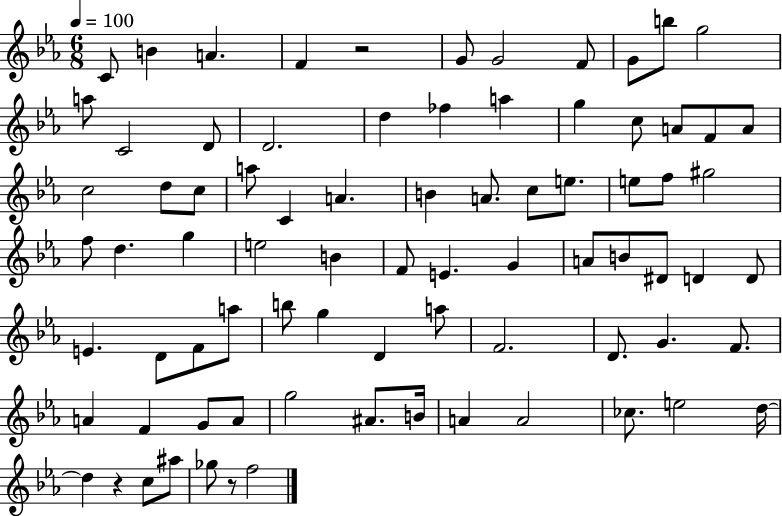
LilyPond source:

{
  \clef treble
  \numericTimeSignature
  \time 6/8
  \key ees \major
  \tempo 4 = 100
  c'8 b'4 a'4. | f'4 r2 | g'8 g'2 f'8 | g'8 b''8 g''2 | \break a''8 c'2 d'8 | d'2. | d''4 fes''4 a''4 | g''4 c''8 a'8 f'8 a'8 | \break c''2 d''8 c''8 | a''8 c'4 a'4. | b'4 a'8. c''8 e''8. | e''8 f''8 gis''2 | \break f''8 d''4. g''4 | e''2 b'4 | f'8 e'4. g'4 | a'8 b'8 dis'8 d'4 d'8 | \break e'4. d'8 f'8 a''8 | b''8 g''4 d'4 a''8 | f'2. | d'8. g'4. f'8. | \break a'4 f'4 g'8 a'8 | g''2 ais'8. b'16 | a'4 a'2 | ces''8. e''2 d''16~ | \break d''4 r4 c''8 ais''8 | ges''8 r8 f''2 | \bar "|."
}